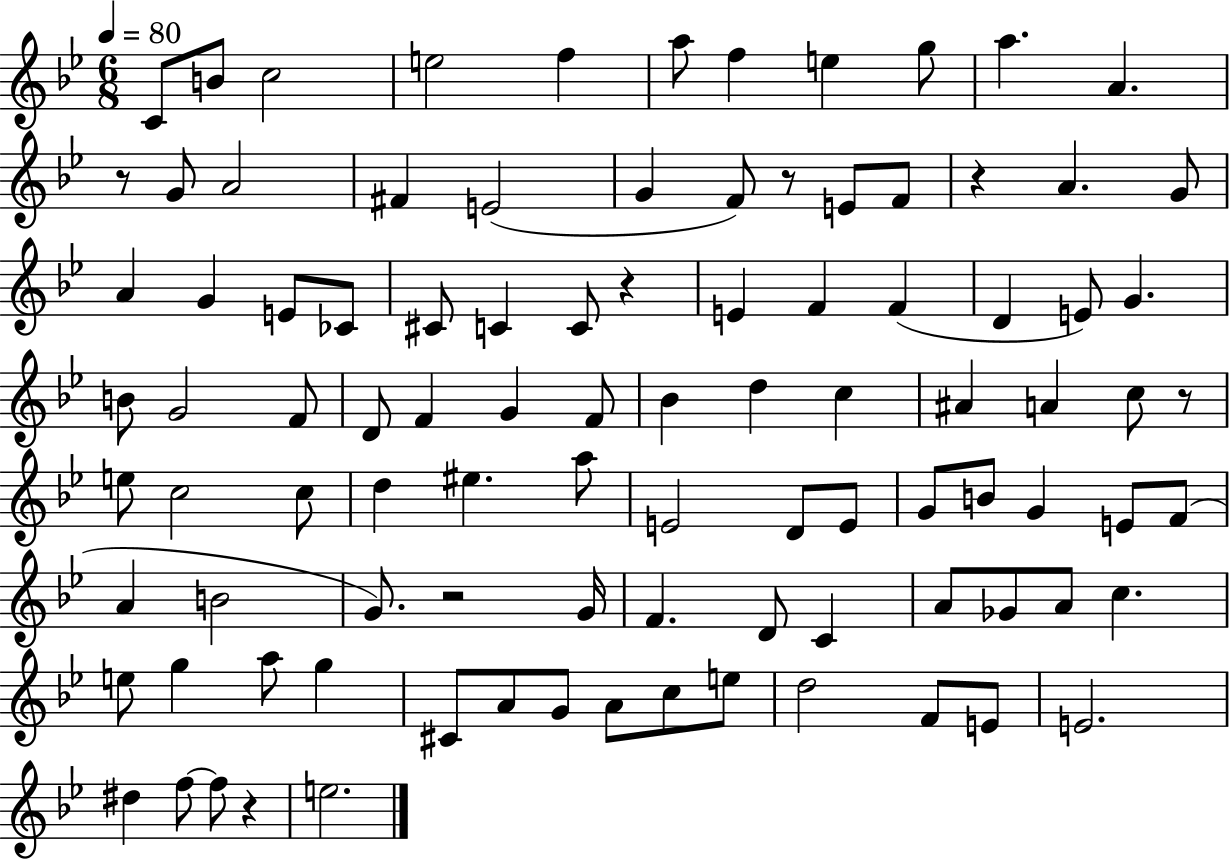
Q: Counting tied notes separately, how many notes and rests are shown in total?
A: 97